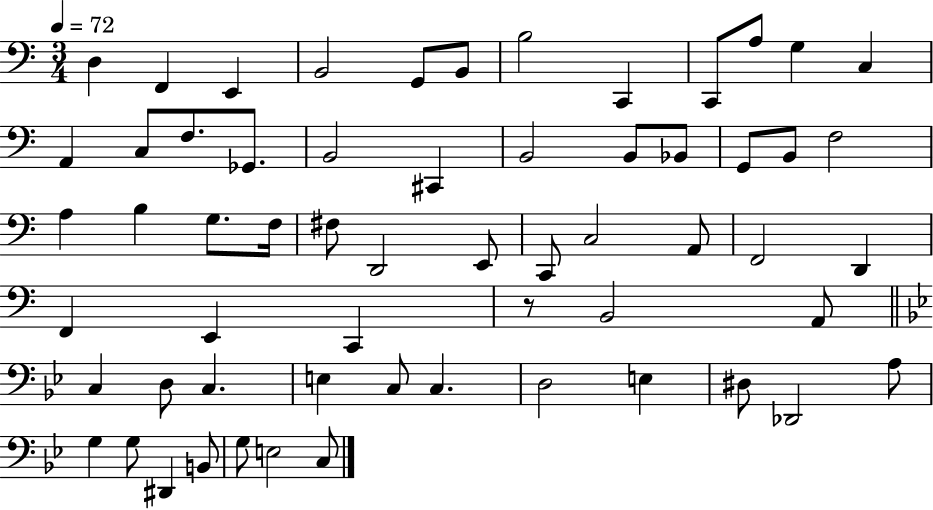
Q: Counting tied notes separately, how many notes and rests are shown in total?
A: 60